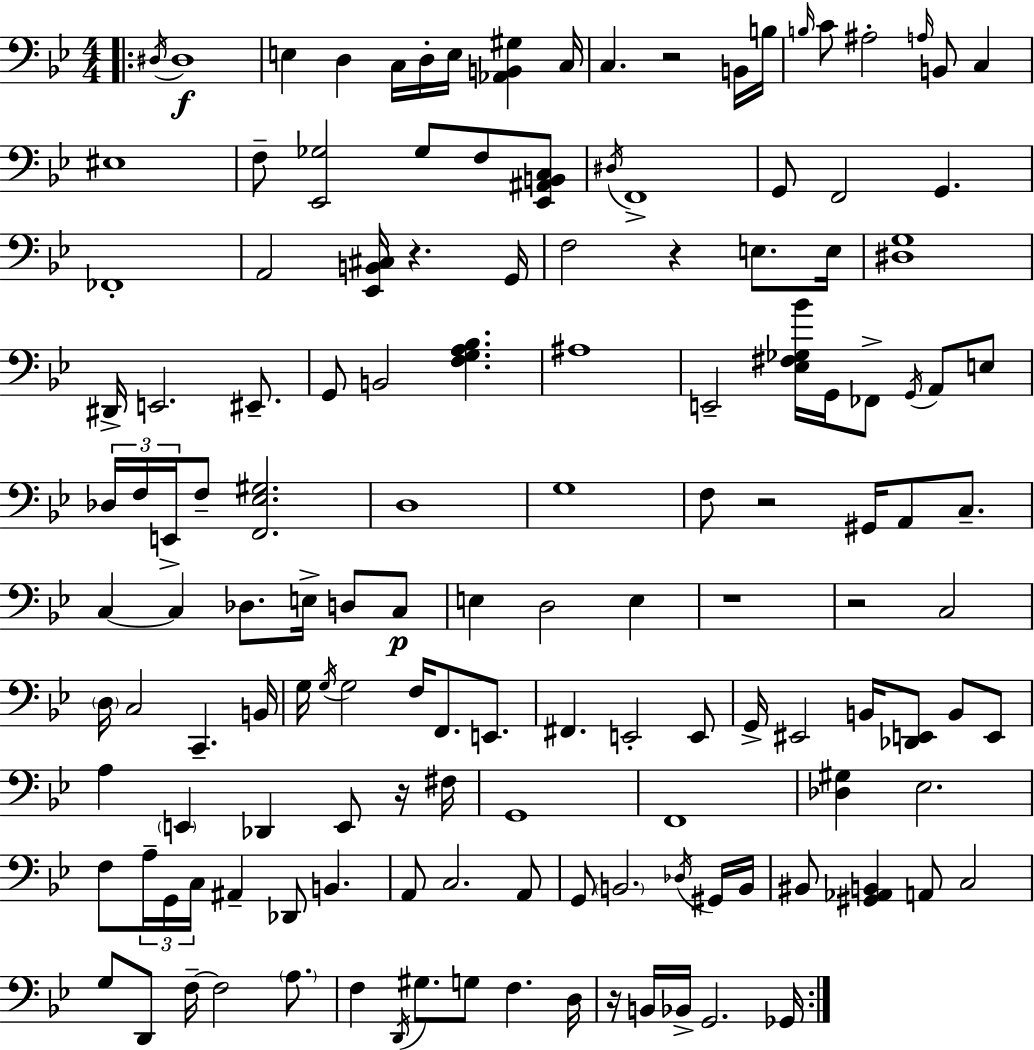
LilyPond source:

{
  \clef bass
  \numericTimeSignature
  \time 4/4
  \key g \minor
  \repeat volta 2 { \bar ".|:" \acciaccatura { dis16 }\f dis1 | e4 d4 c16 d16-. e16 <aes, b, gis>4 c16 | c4. r2 b,16 b16 | \grace { b16 } c'8 ais2-. \grace { a16 } b,8 c4 | \break eis1 | f8-- <ees, ges>2 ges8 f8 <ees, ais, b, c>8 | \acciaccatura { dis16 } f,1-> | g,8 f,2 g,4. | \break fes,1-. | a,2 <ees, b, cis>16 r4. g,16 | f2 r4 e8. e16 | <dis g>1 | \break dis,16-> e,2. eis,8.-- | g,8 b,2 <f g a bes>4. | ais1 | e,2-- <ees fis ges bes'>16 g,16 fes,8-> \acciaccatura { g,16 } a,8 e8 | \break \tuplet 3/2 { des16 f16 e,16-> } f8-- <f, ees gis>2. | d1 | g1 | f8 r2 gis,16 a,8 c8.-- | \break c4~ c4 des8. e16-> d8 c8\p | e4 d2 e4 | r1 | r2 c2 | \break \parenthesize d16 c2 c,4.-- b,16 | g16 \acciaccatura { g16 } g2 f16 f,8. e,8. | fis,4. e,2-. e,8 | g,16-> eis,2 b,16 <des, e,>8 b,8 e,8 | \break a4 \parenthesize e,4 des,4 e,8 r16 fis16 | g,1 | f,1 | <des gis>4 ees2. | \break f8 \tuplet 3/2 { a16-- g,16 c16 } ais,4-- des,8 b,4. | a,8 c2. a,8 | g,8 \parenthesize b,2. \acciaccatura { des16 } gis,16 b,16 | bis,8 <gis, aes, b,>4 a,8 c2 | \break g8 d,8 f16--~ f2 \parenthesize a8. | f4 \acciaccatura { d,16 } gis8. g8 f4. d16 | r16 b,16 bes,16-> g,2. ges,16 | }
}